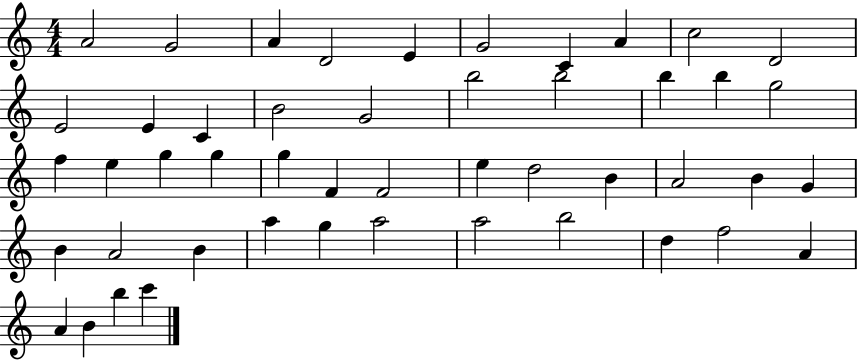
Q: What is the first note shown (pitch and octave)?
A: A4